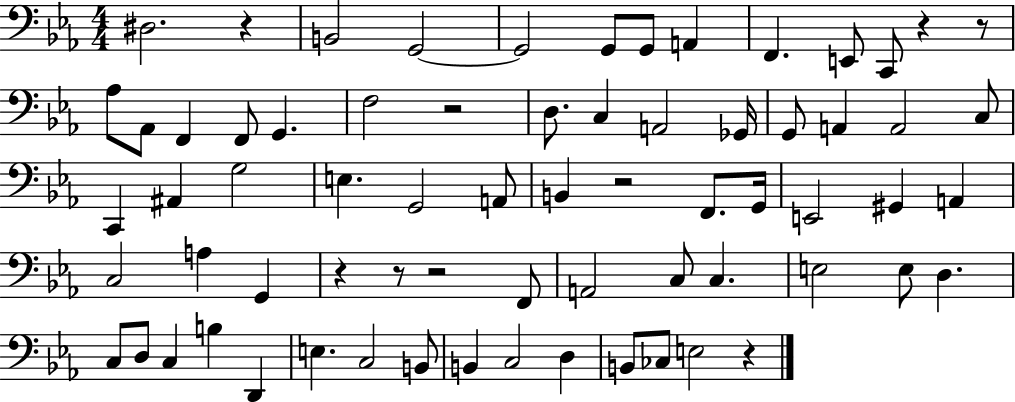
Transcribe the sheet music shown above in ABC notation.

X:1
T:
M:4/4
L:1/8
K:Eb clef=bass
^D,6 z2 | =B,,4 G,,4- | G,,4 G,, G,, =A,,2 | F,,3 =E,, C,, z2 z |
A, A,, F,,2 F,, G,,3 | F,4 z4 | D,3/2 C,2 =A,,4 _G,,/2 | G,, =A,,2 =A,,4 C, |
C,,2 ^A,,2 G,4 | =E,3 G,,4 =A,, | =B,,2 z4 F,,3/2 G,,/2 | =E,,4 ^G,,2 =A,,2 |
C,4 =A,2 G,,2 | z2 z z4 F,, | =A,,4 C, C,3 | =E,4 =E, D,3 |
C, D, C,2 =B,2 D,,2 | =E,3 C,4 =B,, | =B,,2 C,4 D,2 | =B,, _C, =E,4 z2 |]